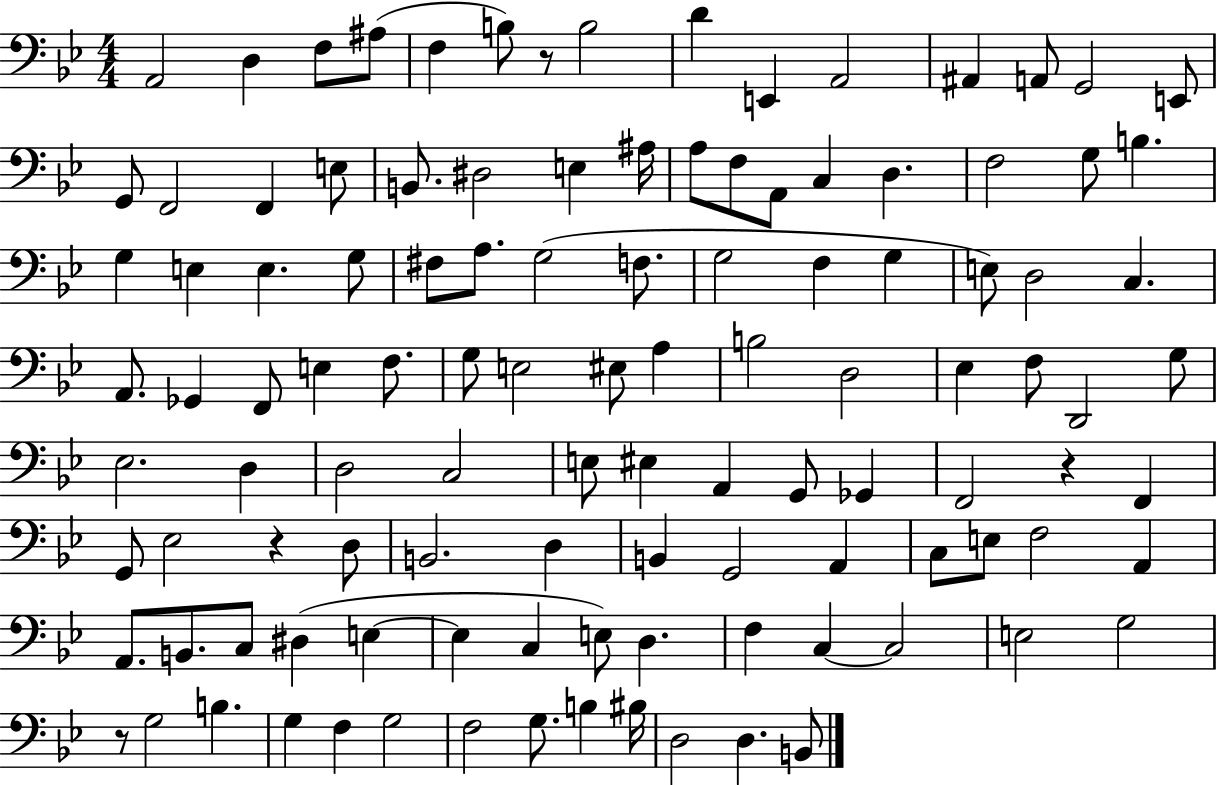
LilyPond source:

{
  \clef bass
  \numericTimeSignature
  \time 4/4
  \key bes \major
  a,2 d4 f8 ais8( | f4 b8) r8 b2 | d'4 e,4 a,2 | ais,4 a,8 g,2 e,8 | \break g,8 f,2 f,4 e8 | b,8. dis2 e4 ais16 | a8 f8 a,8 c4 d4. | f2 g8 b4. | \break g4 e4 e4. g8 | fis8 a8. g2( f8. | g2 f4 g4 | e8) d2 c4. | \break a,8. ges,4 f,8 e4 f8. | g8 e2 eis8 a4 | b2 d2 | ees4 f8 d,2 g8 | \break ees2. d4 | d2 c2 | e8 eis4 a,4 g,8 ges,4 | f,2 r4 f,4 | \break g,8 ees2 r4 d8 | b,2. d4 | b,4 g,2 a,4 | c8 e8 f2 a,4 | \break a,8. b,8. c8 dis4( e4~ | e4 c4 e8) d4. | f4 c4~ c2 | e2 g2 | \break r8 g2 b4. | g4 f4 g2 | f2 g8. b4 bis16 | d2 d4. b,8 | \break \bar "|."
}